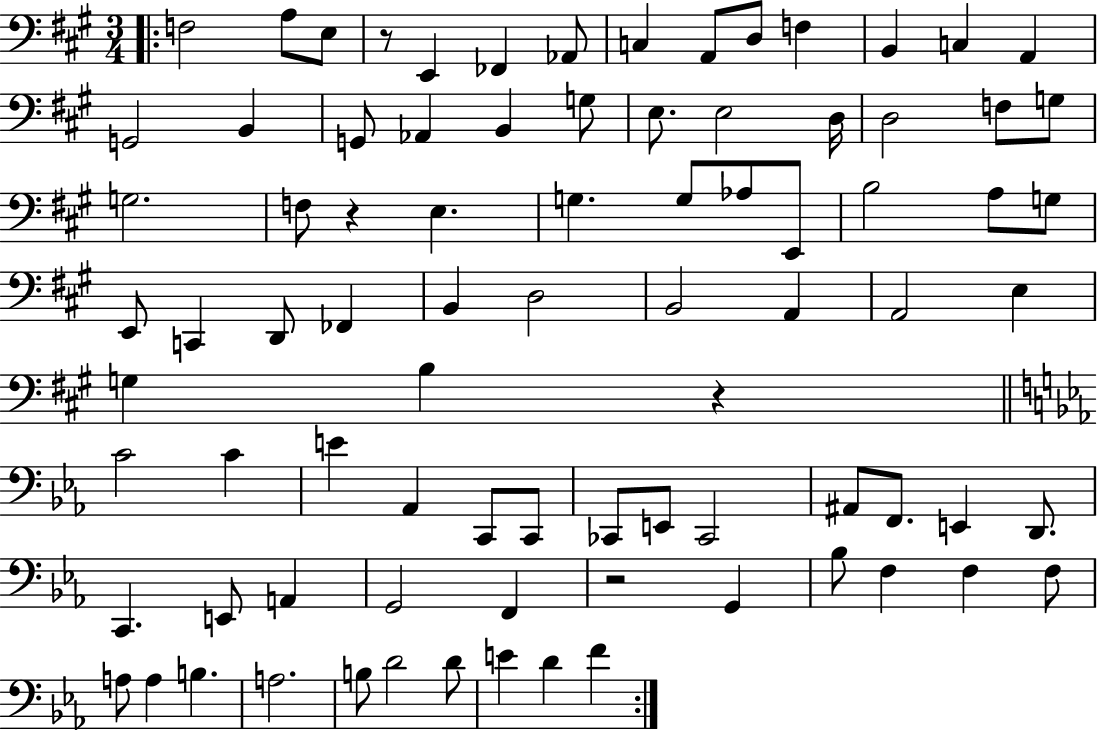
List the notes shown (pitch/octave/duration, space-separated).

F3/h A3/e E3/e R/e E2/q Fb2/q Ab2/e C3/q A2/e D3/e F3/q B2/q C3/q A2/q G2/h B2/q G2/e Ab2/q B2/q G3/e E3/e. E3/h D3/s D3/h F3/e G3/e G3/h. F3/e R/q E3/q. G3/q. G3/e Ab3/e E2/e B3/h A3/e G3/e E2/e C2/q D2/e Fb2/q B2/q D3/h B2/h A2/q A2/h E3/q G3/q B3/q R/q C4/h C4/q E4/q Ab2/q C2/e C2/e Cb2/e E2/e Cb2/h A#2/e F2/e. E2/q D2/e. C2/q. E2/e A2/q G2/h F2/q R/h G2/q Bb3/e F3/q F3/q F3/e A3/e A3/q B3/q. A3/h. B3/e D4/h D4/e E4/q D4/q F4/q